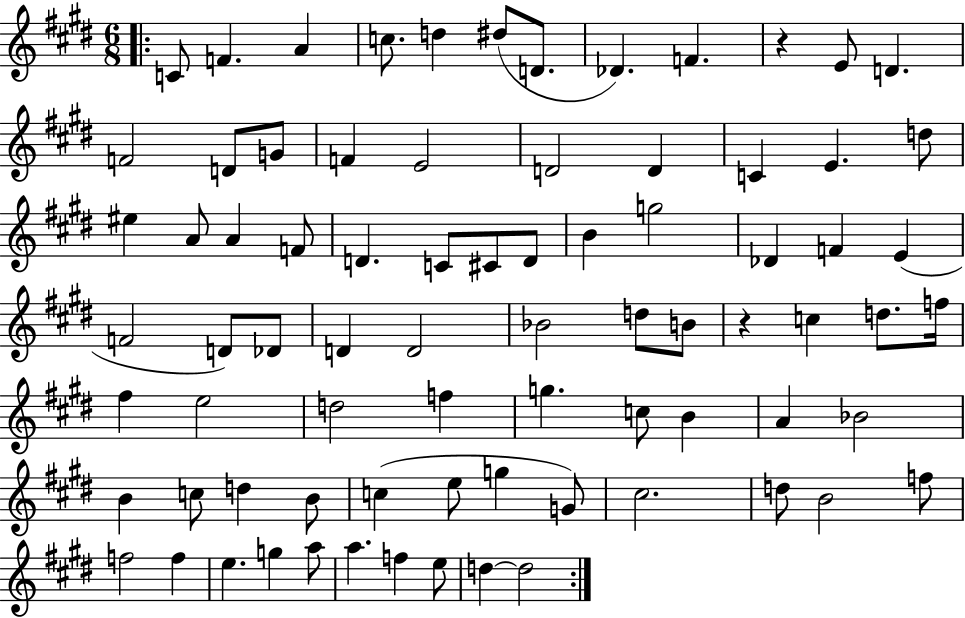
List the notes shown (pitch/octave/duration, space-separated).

C4/e F4/q. A4/q C5/e. D5/q D#5/e D4/e. Db4/q. F4/q. R/q E4/e D4/q. F4/h D4/e G4/e F4/q E4/h D4/h D4/q C4/q E4/q. D5/e E#5/q A4/e A4/q F4/e D4/q. C4/e C#4/e D4/e B4/q G5/h Db4/q F4/q E4/q F4/h D4/e Db4/e D4/q D4/h Bb4/h D5/e B4/e R/q C5/q D5/e. F5/s F#5/q E5/h D5/h F5/q G5/q. C5/e B4/q A4/q Bb4/h B4/q C5/e D5/q B4/e C5/q E5/e G5/q G4/e C#5/h. D5/e B4/h F5/e F5/h F5/q E5/q. G5/q A5/e A5/q. F5/q E5/e D5/q D5/h